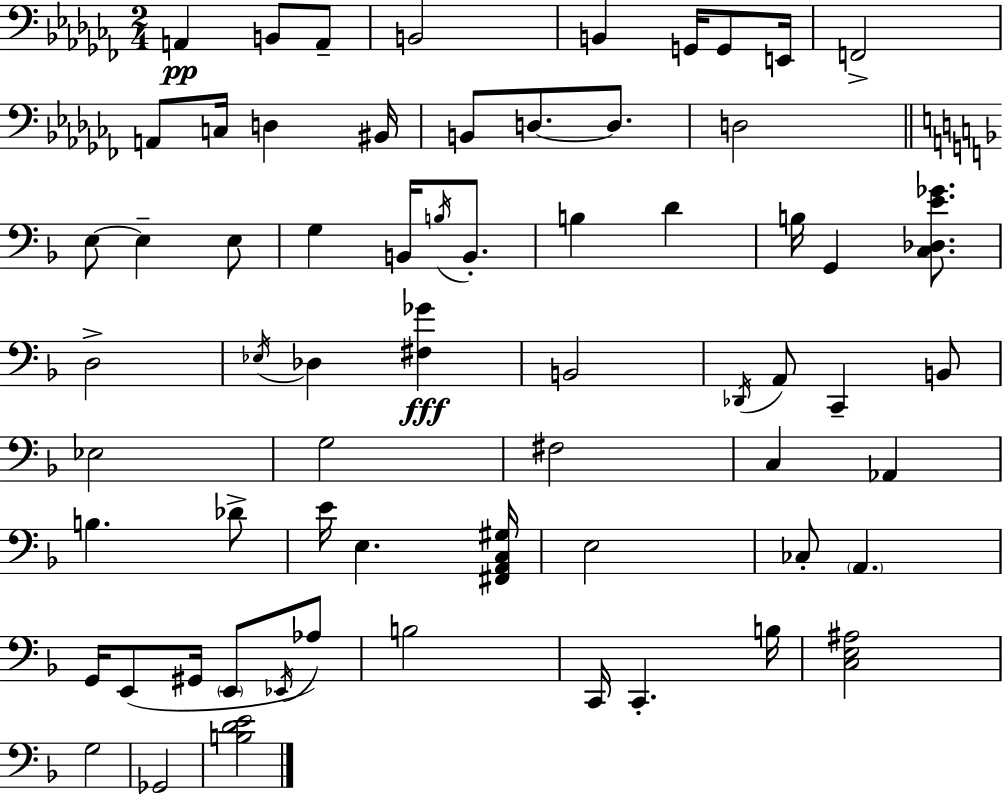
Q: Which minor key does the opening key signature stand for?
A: Ab minor